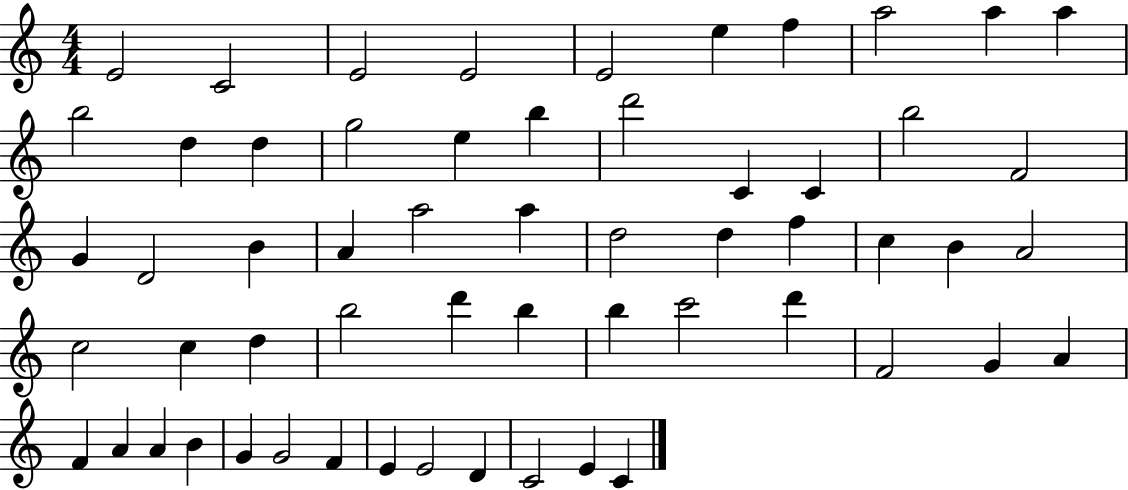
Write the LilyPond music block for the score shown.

{
  \clef treble
  \numericTimeSignature
  \time 4/4
  \key c \major
  e'2 c'2 | e'2 e'2 | e'2 e''4 f''4 | a''2 a''4 a''4 | \break b''2 d''4 d''4 | g''2 e''4 b''4 | d'''2 c'4 c'4 | b''2 f'2 | \break g'4 d'2 b'4 | a'4 a''2 a''4 | d''2 d''4 f''4 | c''4 b'4 a'2 | \break c''2 c''4 d''4 | b''2 d'''4 b''4 | b''4 c'''2 d'''4 | f'2 g'4 a'4 | \break f'4 a'4 a'4 b'4 | g'4 g'2 f'4 | e'4 e'2 d'4 | c'2 e'4 c'4 | \break \bar "|."
}